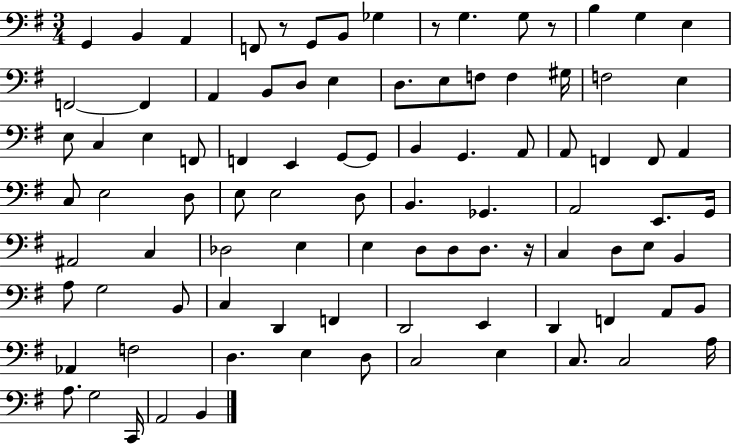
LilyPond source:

{
  \clef bass
  \numericTimeSignature
  \time 3/4
  \key g \major
  g,4 b,4 a,4 | f,8 r8 g,8 b,8 ges4 | r8 g4. g8 r8 | b4 g4 e4 | \break f,2~ f,4 | a,4 b,8 d8 e4 | d8. e8 f8 f4 gis16 | f2 e4 | \break e8 c4 e4 f,8 | f,4 e,4 g,8~ g,8 | b,4 g,4. a,8 | a,8 f,4 f,8 a,4 | \break c8 e2 d8 | e8 e2 d8 | b,4. ges,4. | a,2 e,8. g,16 | \break ais,2 c4 | des2 e4 | e4 d8 d8 d8. r16 | c4 d8 e8 b,4 | \break a8 g2 b,8 | c4 d,4 f,4 | d,2 e,4 | d,4 f,4 a,8 b,8 | \break aes,4 f2 | d4. e4 d8 | c2 e4 | c8. c2 a16 | \break a8. g2 c,16 | a,2 b,4 | \bar "|."
}